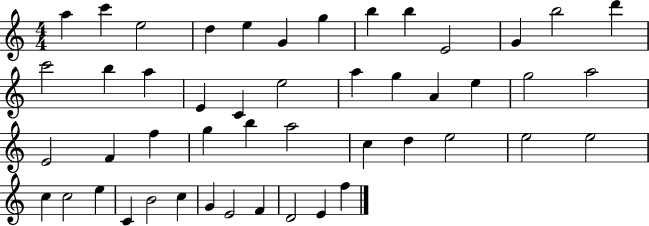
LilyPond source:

{
  \clef treble
  \numericTimeSignature
  \time 4/4
  \key c \major
  a''4 c'''4 e''2 | d''4 e''4 g'4 g''4 | b''4 b''4 e'2 | g'4 b''2 d'''4 | \break c'''2 b''4 a''4 | e'4 c'4 e''2 | a''4 g''4 a'4 e''4 | g''2 a''2 | \break e'2 f'4 f''4 | g''4 b''4 a''2 | c''4 d''4 e''2 | e''2 e''2 | \break c''4 c''2 e''4 | c'4 b'2 c''4 | g'4 e'2 f'4 | d'2 e'4 f''4 | \break \bar "|."
}